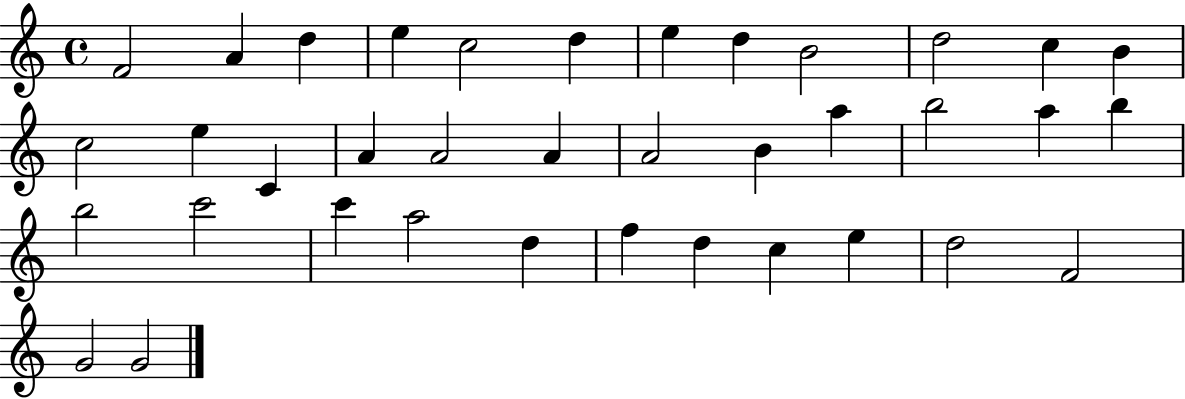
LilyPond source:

{
  \clef treble
  \time 4/4
  \defaultTimeSignature
  \key c \major
  f'2 a'4 d''4 | e''4 c''2 d''4 | e''4 d''4 b'2 | d''2 c''4 b'4 | \break c''2 e''4 c'4 | a'4 a'2 a'4 | a'2 b'4 a''4 | b''2 a''4 b''4 | \break b''2 c'''2 | c'''4 a''2 d''4 | f''4 d''4 c''4 e''4 | d''2 f'2 | \break g'2 g'2 | \bar "|."
}